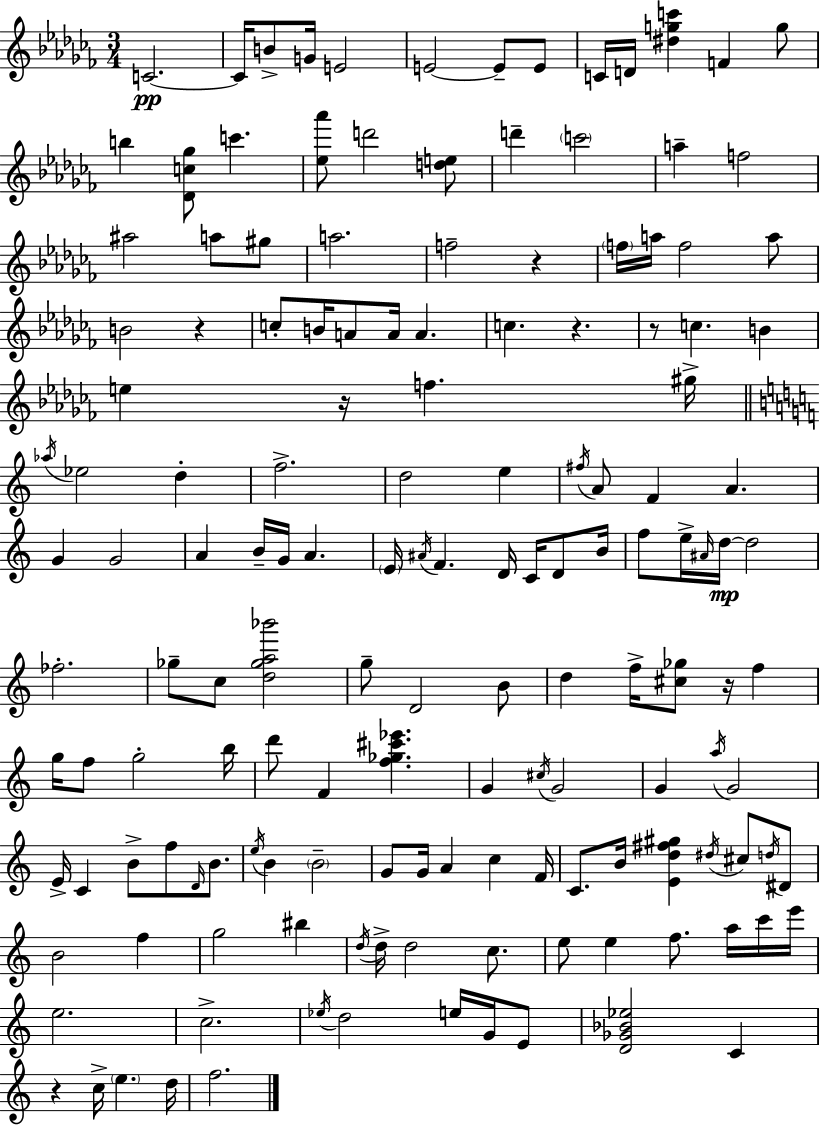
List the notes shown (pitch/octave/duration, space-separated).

C4/h. C4/s B4/e G4/s E4/h E4/h E4/e E4/e C4/s D4/s [D#5,G5,C6]/q F4/q G5/e B5/q [Db4,C5,Gb5]/e C6/q. [Eb5,Ab6]/e D6/h [D5,E5]/e D6/q C6/h A5/q F5/h A#5/h A5/e G#5/e A5/h. F5/h R/q F5/s A5/s F5/h A5/e B4/h R/q C5/e B4/s A4/e A4/s A4/q. C5/q. R/q. R/e C5/q. B4/q E5/q R/s F5/q. G#5/s {Ab5/s} Eb5/h D5/q F5/h. D5/h E5/q {F#5/s} A4/e F4/q A4/q. G4/q G4/h A4/q B4/s G4/s A4/q. E4/s {A#4/s} F4/q. D4/s C4/s D4/e B4/s F5/e E5/s {A#4/s} D5/s D5/h Fb5/h. Gb5/e C5/e [D5,Gb5,A5,Bb6]/h G5/e D4/h B4/e D5/q F5/s [C#5,Gb5]/e R/s F5/q G5/s F5/e G5/h B5/s D6/e F4/q [F5,Gb5,C#6,Eb6]/q. G4/q {C#5/s} G4/h G4/q {A5/s} G4/h E4/s C4/q B4/e F5/e {D4/s} B4/e. {E5/s} B4/q B4/h G4/e G4/s A4/q C5/q F4/s C4/e. B4/s [E4,D5,F#5,G#5]/q {D#5/s} C#5/e {D5/s} D#4/e B4/h F5/q G5/h B#5/q {D5/s} D5/s D5/h C5/e. E5/e E5/q F5/e. A5/s C6/s E6/s E5/h. C5/h. {Eb5/s} D5/h E5/s G4/s E4/e [D4,Gb4,Bb4,Eb5]/h C4/q R/q C5/s E5/q. D5/s F5/h.